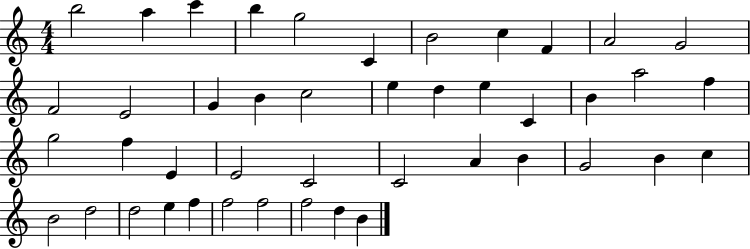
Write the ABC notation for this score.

X:1
T:
M:4/4
L:1/8
K:C
b4 a2 c'2 | b2 g4 C2 | B4 c2 F2 | A4 G4 |
F4 E4 | G2 B2 c4 | e2 d2 e2 C2 | B2 a4 f2 |
g4 f2 E2 | E4 C4 | C4 A2 B2 | G4 B2 c2 |
B4 d4 | d4 e2 f2 | f4 f4 | f4 d2 B2 |]